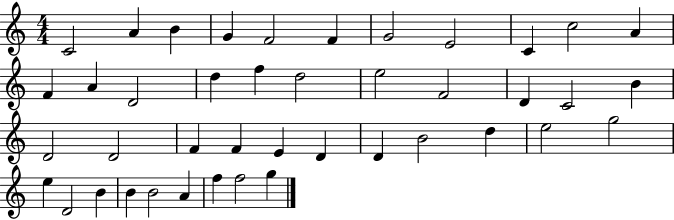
{
  \clef treble
  \numericTimeSignature
  \time 4/4
  \key c \major
  c'2 a'4 b'4 | g'4 f'2 f'4 | g'2 e'2 | c'4 c''2 a'4 | \break f'4 a'4 d'2 | d''4 f''4 d''2 | e''2 f'2 | d'4 c'2 b'4 | \break d'2 d'2 | f'4 f'4 e'4 d'4 | d'4 b'2 d''4 | e''2 g''2 | \break e''4 d'2 b'4 | b'4 b'2 a'4 | f''4 f''2 g''4 | \bar "|."
}